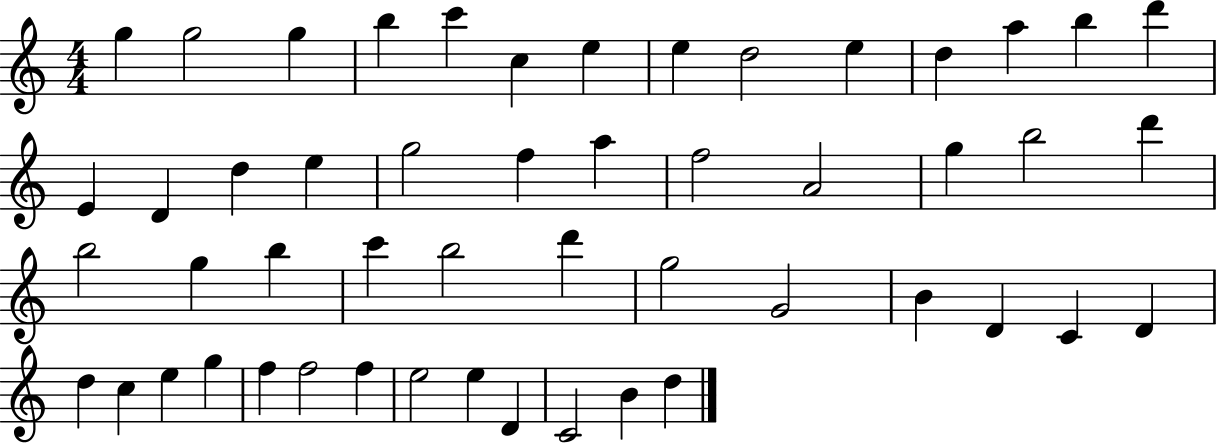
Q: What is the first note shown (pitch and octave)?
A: G5